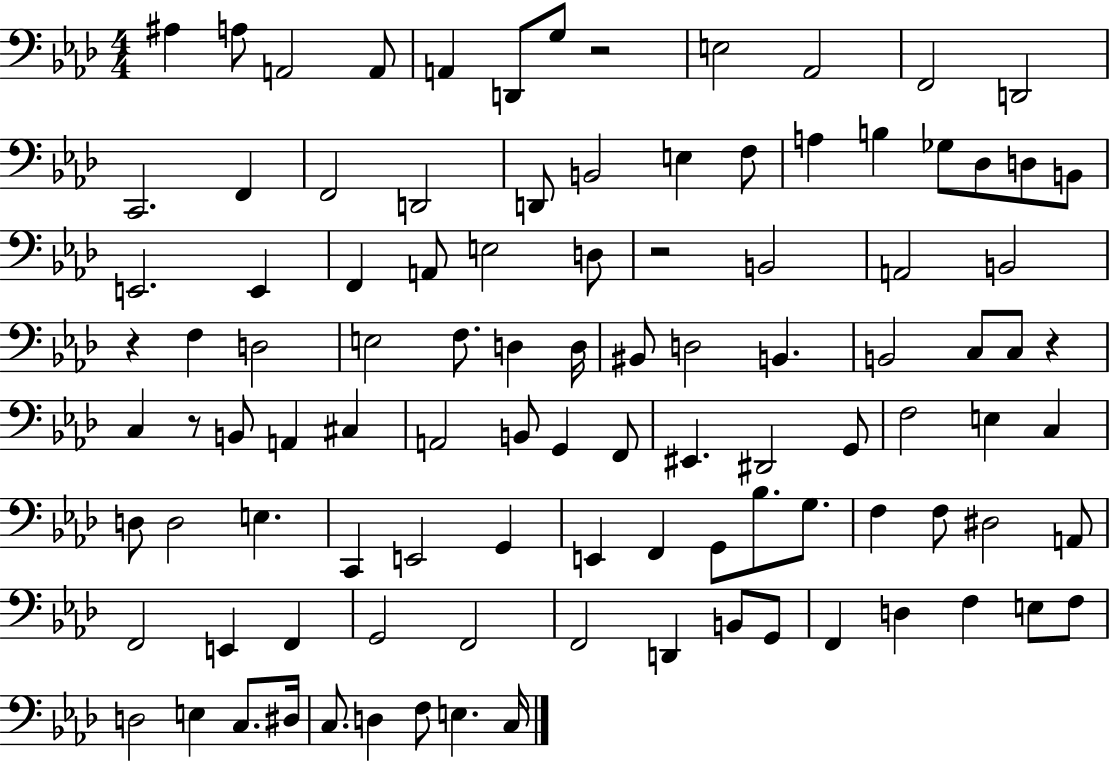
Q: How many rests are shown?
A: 5